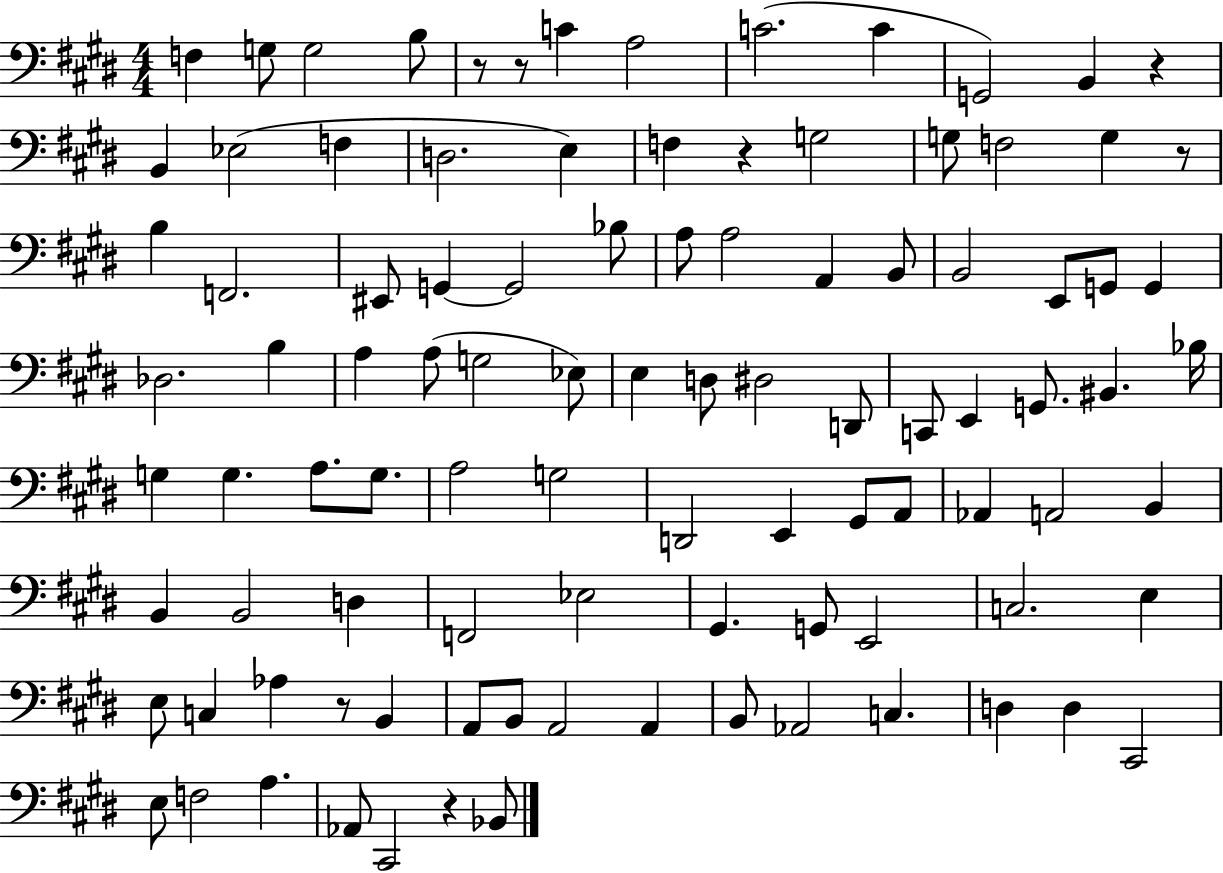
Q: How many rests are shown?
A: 7